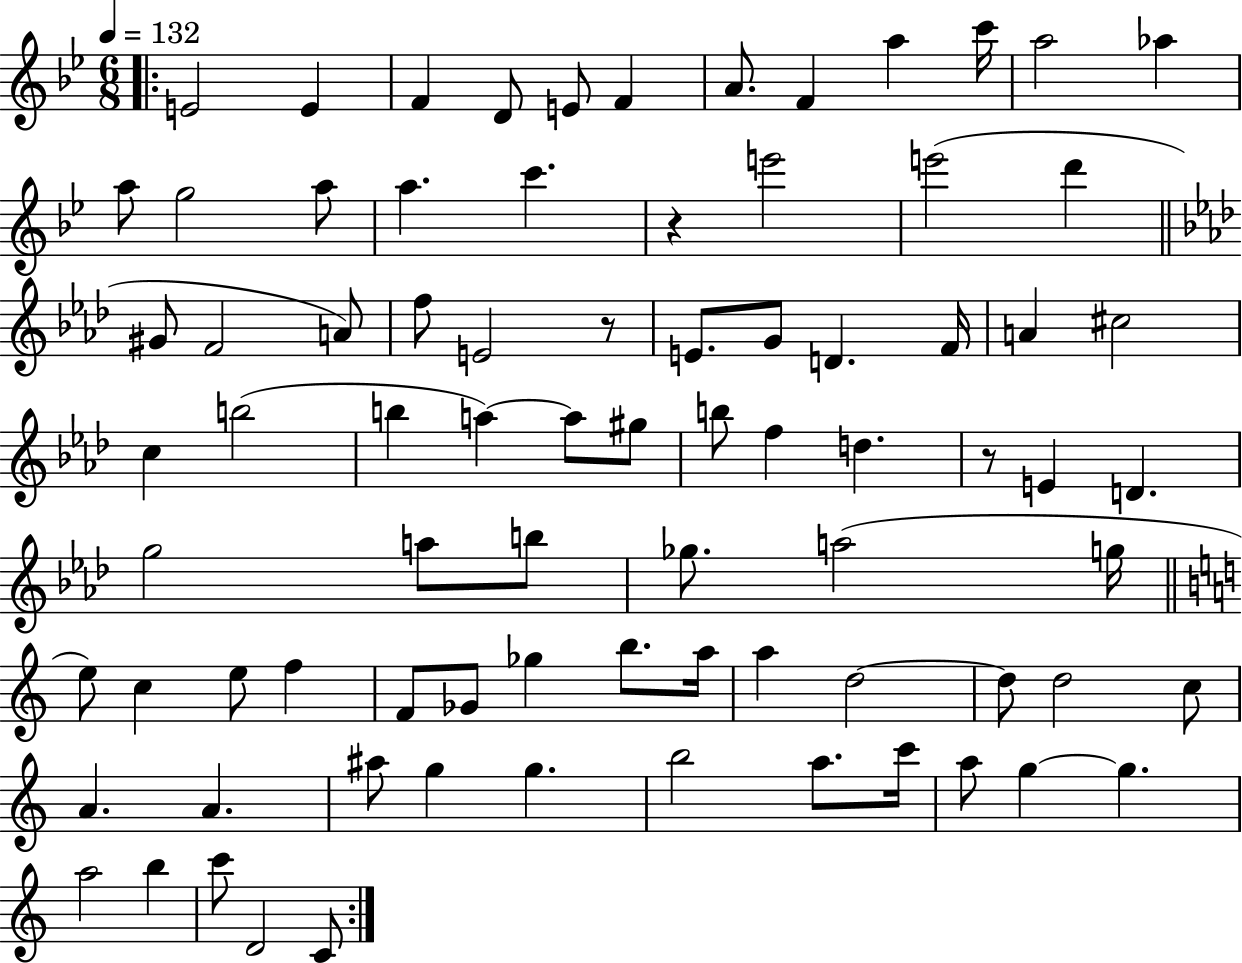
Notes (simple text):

E4/h E4/q F4/q D4/e E4/e F4/q A4/e. F4/q A5/q C6/s A5/h Ab5/q A5/e G5/h A5/e A5/q. C6/q. R/q E6/h E6/h D6/q G#4/e F4/h A4/e F5/e E4/h R/e E4/e. G4/e D4/q. F4/s A4/q C#5/h C5/q B5/h B5/q A5/q A5/e G#5/e B5/e F5/q D5/q. R/e E4/q D4/q. G5/h A5/e B5/e Gb5/e. A5/h G5/s E5/e C5/q E5/e F5/q F4/e Gb4/e Gb5/q B5/e. A5/s A5/q D5/h D5/e D5/h C5/e A4/q. A4/q. A#5/e G5/q G5/q. B5/h A5/e. C6/s A5/e G5/q G5/q. A5/h B5/q C6/e D4/h C4/e